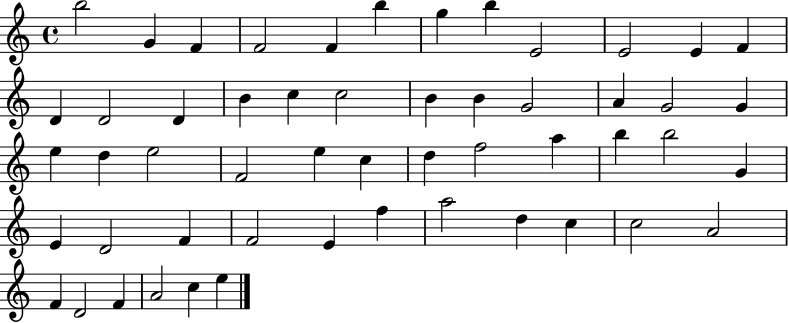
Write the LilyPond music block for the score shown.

{
  \clef treble
  \time 4/4
  \defaultTimeSignature
  \key c \major
  b''2 g'4 f'4 | f'2 f'4 b''4 | g''4 b''4 e'2 | e'2 e'4 f'4 | \break d'4 d'2 d'4 | b'4 c''4 c''2 | b'4 b'4 g'2 | a'4 g'2 g'4 | \break e''4 d''4 e''2 | f'2 e''4 c''4 | d''4 f''2 a''4 | b''4 b''2 g'4 | \break e'4 d'2 f'4 | f'2 e'4 f''4 | a''2 d''4 c''4 | c''2 a'2 | \break f'4 d'2 f'4 | a'2 c''4 e''4 | \bar "|."
}